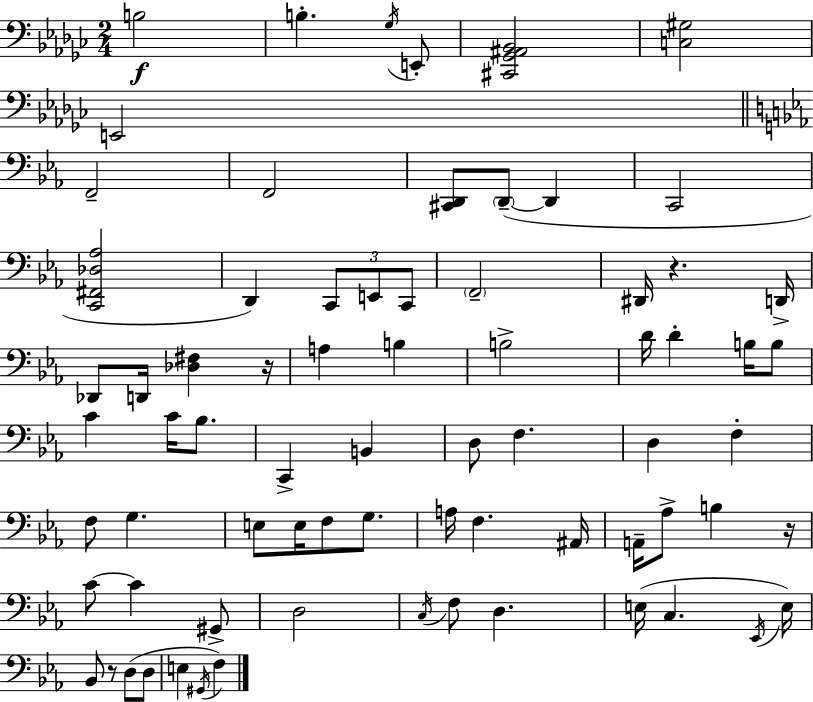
{
  \clef bass
  \numericTimeSignature
  \time 2/4
  \key ees \minor
  b2\f | b4.-. \acciaccatura { ges16 } e,8-. | <cis, ges, ais, bes,>2 | <c gis>2 | \break e,2 | \bar "||" \break \key ees \major f,2-- | f,2 | <cis, d,>8 \parenthesize d,8--~( d,4 | c,2 | \break <c, fis, des aes>2 | d,4) \tuplet 3/2 { c,8 e,8 c,8 } | \parenthesize f,2-- | dis,16 r4. d,16-> | \break des,8 d,16 <des fis>4 r16 | a4 b4 | b2-> | d'16 d'4-. b16 b8 | \break c'4 c'16 bes8. | c,4-> b,4 | d8 f4. | d4 f4-. | \break f8 g4. | e8 e16 f8 g8. | a16 f4. ais,16 | a,16-- aes8-> b4 r16 | \break c'8~ c'4 gis,8-> | d2 | \acciaccatura { c16 } f8 d4. | e16( c4. \acciaccatura { ees,16 } e16) | \break bes,8 r8 d8( d8 | e4 \acciaccatura { gis,16 } f4) | \bar "|."
}